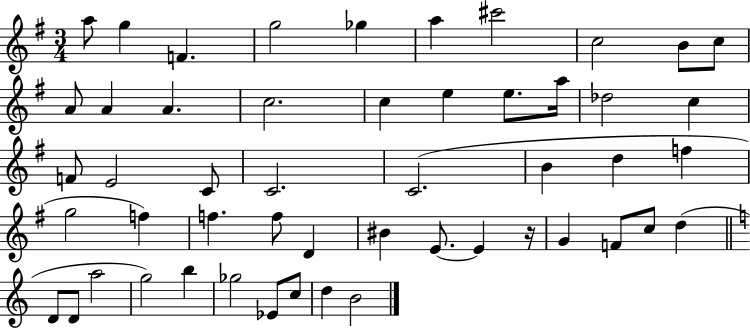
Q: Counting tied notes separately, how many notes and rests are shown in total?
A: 51